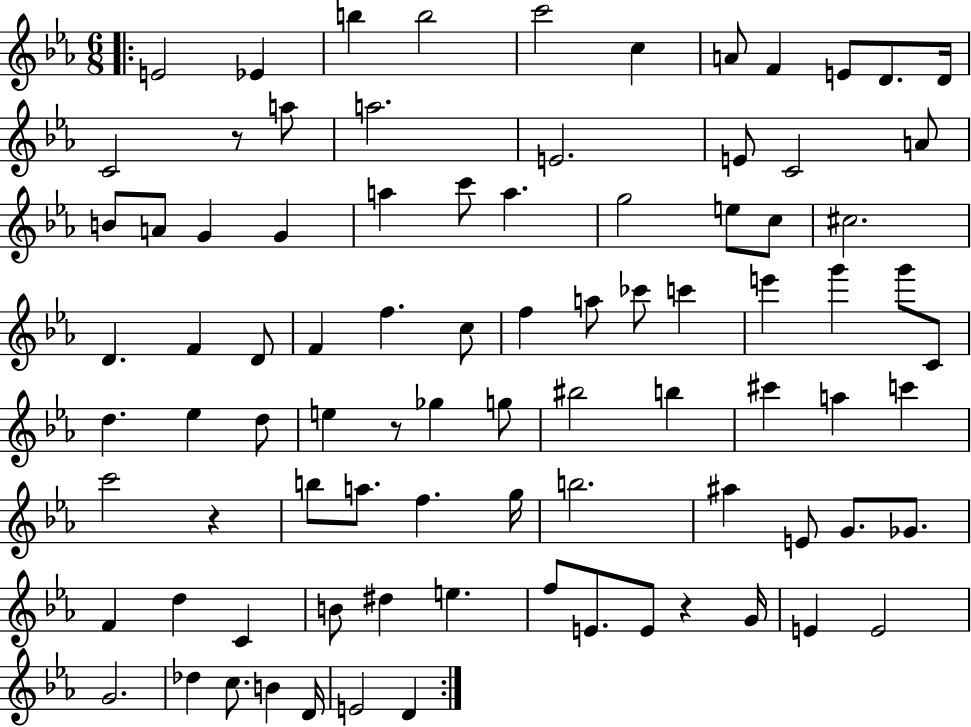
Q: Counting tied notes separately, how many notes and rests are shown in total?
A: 87